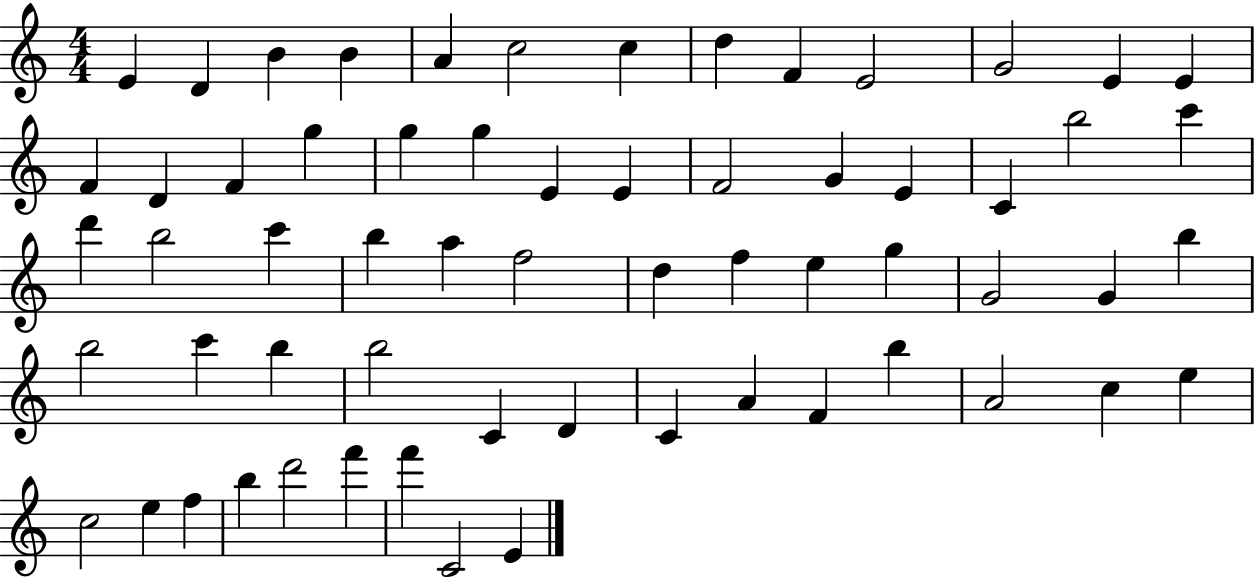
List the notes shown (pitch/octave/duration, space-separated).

E4/q D4/q B4/q B4/q A4/q C5/h C5/q D5/q F4/q E4/h G4/h E4/q E4/q F4/q D4/q F4/q G5/q G5/q G5/q E4/q E4/q F4/h G4/q E4/q C4/q B5/h C6/q D6/q B5/h C6/q B5/q A5/q F5/h D5/q F5/q E5/q G5/q G4/h G4/q B5/q B5/h C6/q B5/q B5/h C4/q D4/q C4/q A4/q F4/q B5/q A4/h C5/q E5/q C5/h E5/q F5/q B5/q D6/h F6/q F6/q C4/h E4/q